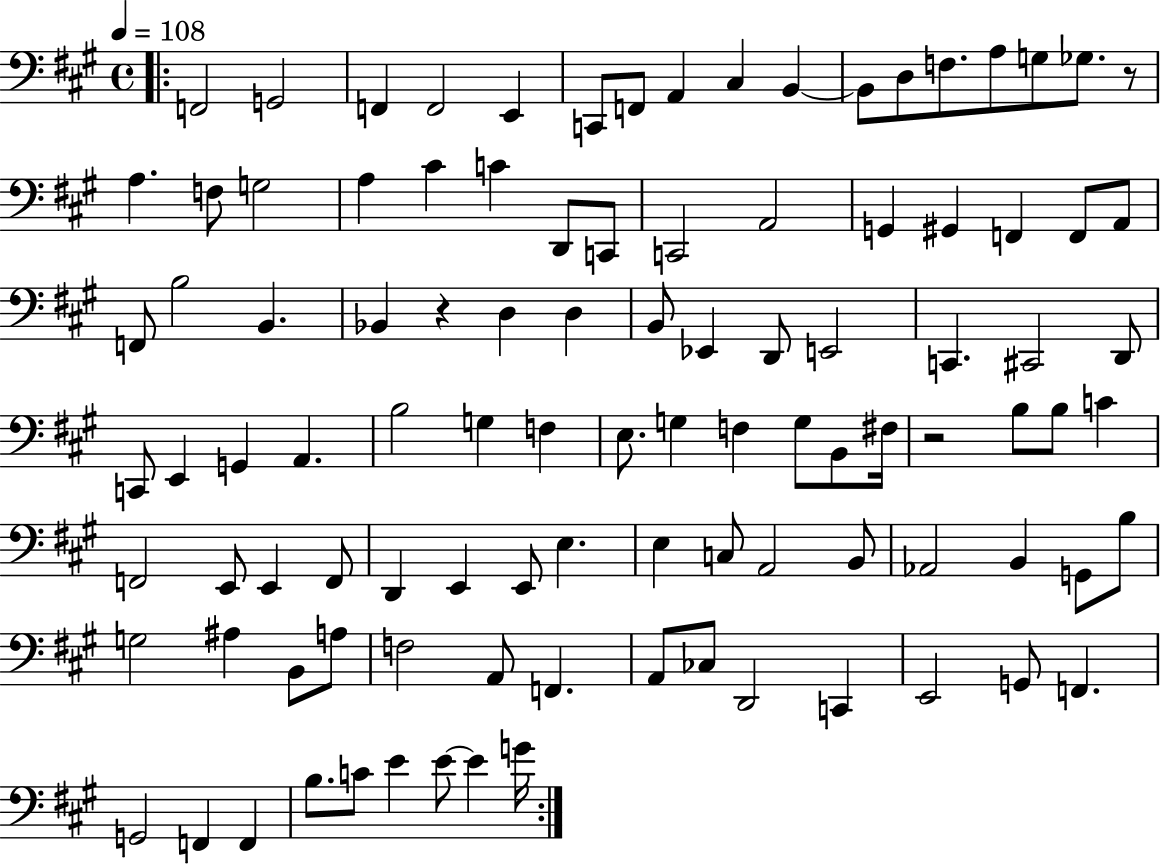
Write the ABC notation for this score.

X:1
T:
M:C
L:1/8
Q:1/4=108
K:A clef=bass
|: =F,,4 =G,,4 | =F,,2 =F,,4 E,,2 | =C,, =F,, A,,2 ^C,2 B,,2- | B,, D, =F,3/2 A, =G, _G,3/2 z |
A,3 =F, =G,4 | A,2 C2 =C2 D,, =C,, | =C,,4 A,,4 | =G,,2 ^G,,2 =F,,2 =F,, A,, |
=F,, B,4 B,,3 | _B,,2 z2 D,2 D,2 | B,, _E,,2 D,, =E,,4 | =C,,3 ^C,,4 D,, |
=C,, E,,2 =G,,2 A,,3 | B,4 =G,2 =F,2 | E,3/2 =G,2 =F,2 =G, B,, ^F,/2 | z4 B, B, =C2 |
=F,,4 E,, E,,2 =F,, | D,,2 E,,2 E,, E,3 | E,2 =C, A,,4 B,, | _A,,4 B,,2 =G,, B, |
=G,4 ^A,2 B,, =A, | =F,4 A,, =F,,3 | A,, _C, D,,4 =C,,2 | E,,4 =G,, =F,,3 |
=G,,4 =F,,2 =F,,2 | B,3/2 =C E2 E- E2 =G/2 :|